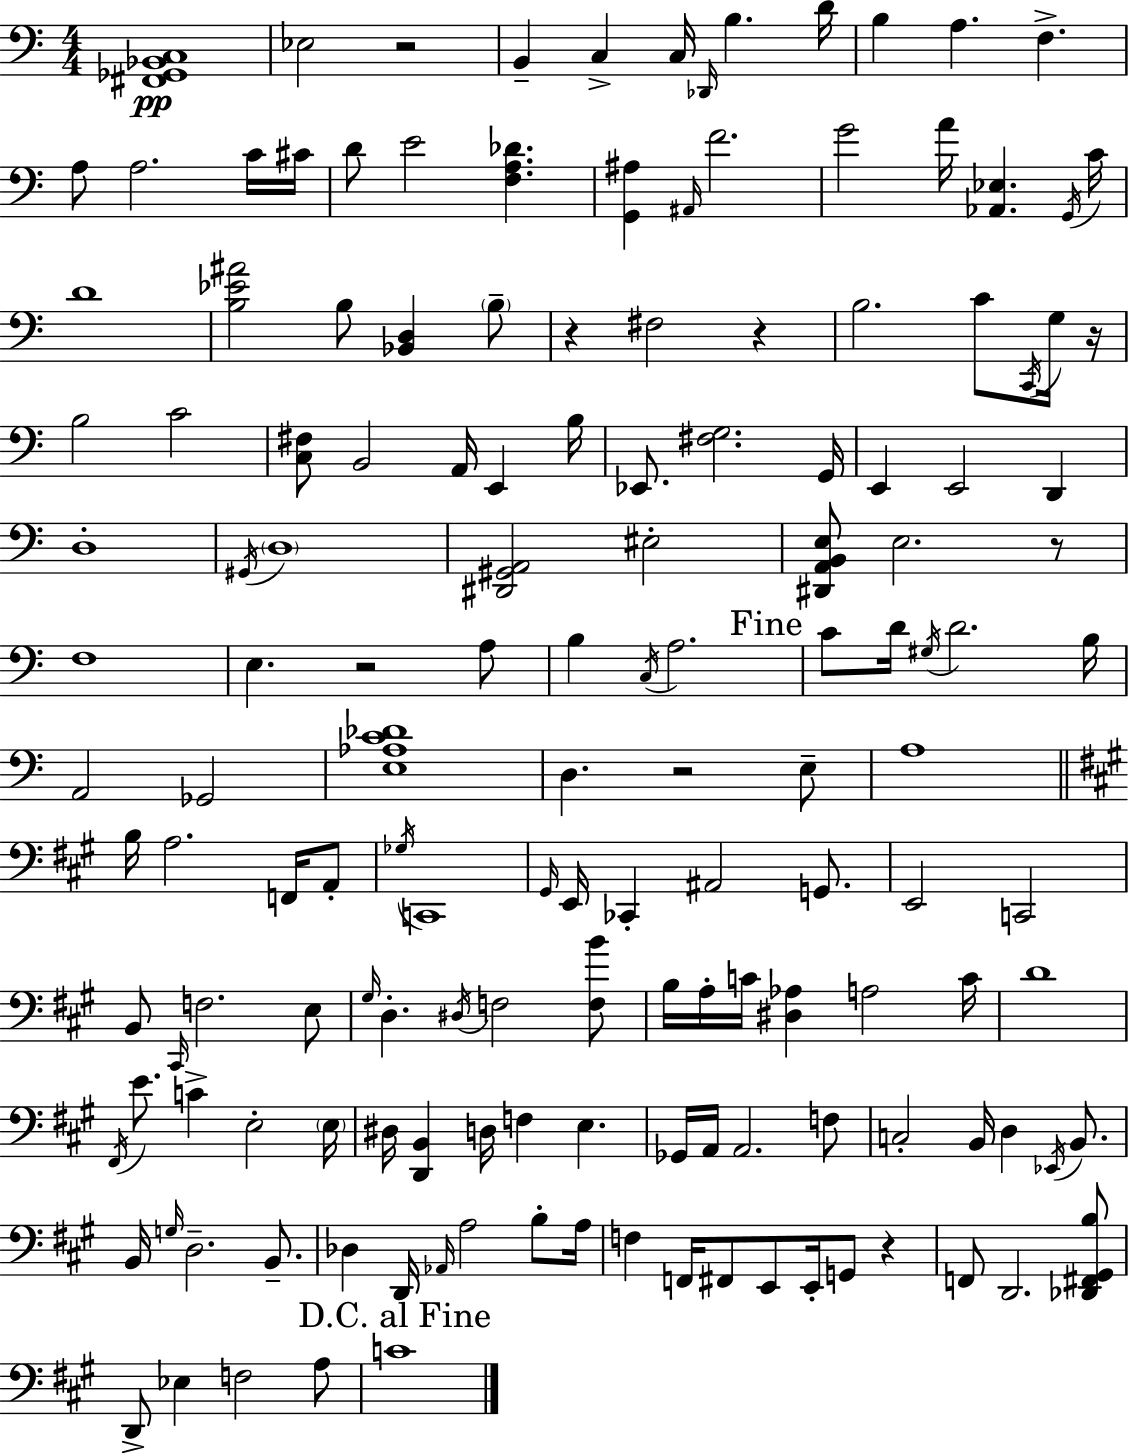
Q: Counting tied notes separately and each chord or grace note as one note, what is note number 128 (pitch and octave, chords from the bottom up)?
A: Ab2